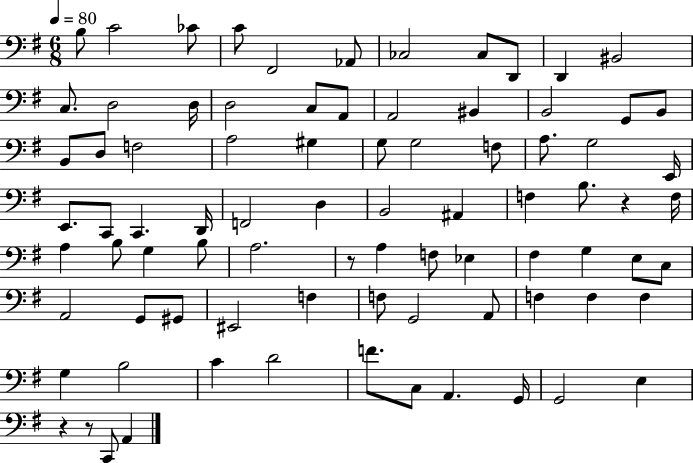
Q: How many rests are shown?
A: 4